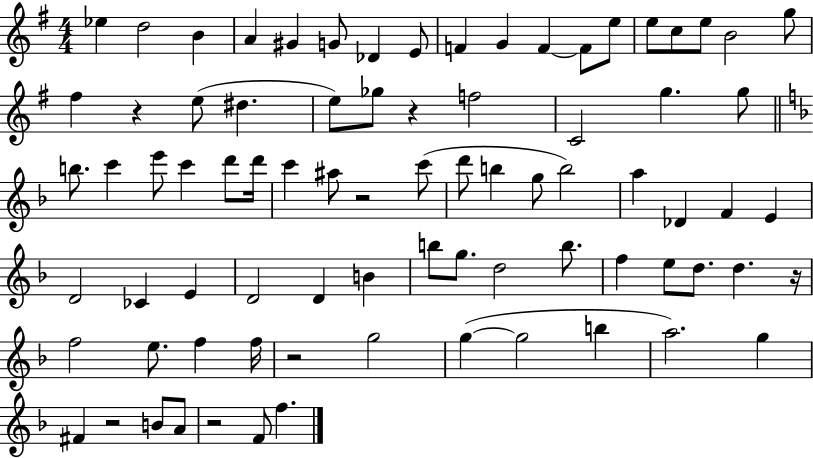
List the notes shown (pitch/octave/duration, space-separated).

Eb5/q D5/h B4/q A4/q G#4/q G4/e Db4/q E4/e F4/q G4/q F4/q F4/e E5/e E5/e C5/e E5/e B4/h G5/e F#5/q R/q E5/e D#5/q. E5/e Gb5/e R/q F5/h C4/h G5/q. G5/e B5/e. C6/q E6/e C6/q D6/e D6/s C6/q A#5/e R/h C6/e D6/e B5/q G5/e B5/h A5/q Db4/q F4/q E4/q D4/h Cb4/q E4/q D4/h D4/q B4/q B5/e G5/e. D5/h B5/e. F5/q E5/e D5/e. D5/q. R/s F5/h E5/e. F5/q F5/s R/h G5/h G5/q G5/h B5/q A5/h. G5/q F#4/q R/h B4/e A4/e R/h F4/e F5/q.